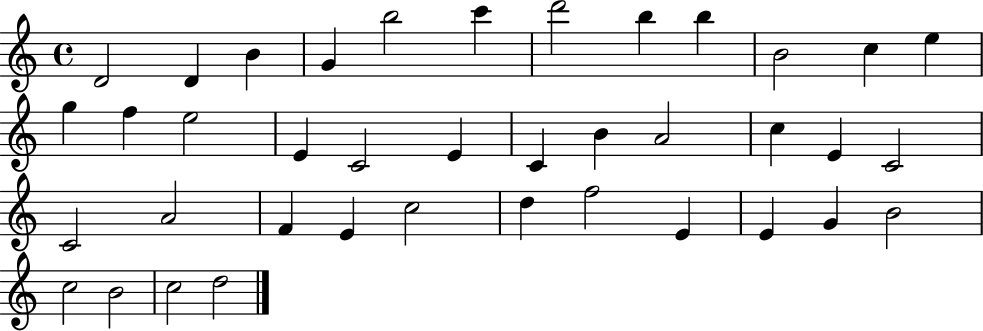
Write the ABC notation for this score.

X:1
T:
M:C
L:1/8
K:C
D4 D2 B2 | G2 b4 c'2 | d'4 b2 b2 | B4 c2 e2 |
g2 f2 e4 | E2 C4 E2 | C2 B2 A4 | c2 E2 C4 |
C4 A4 | F2 E2 c4 | d2 f4 E2 | E2 G2 B4 |
c4 B4 | c4 d4 |]